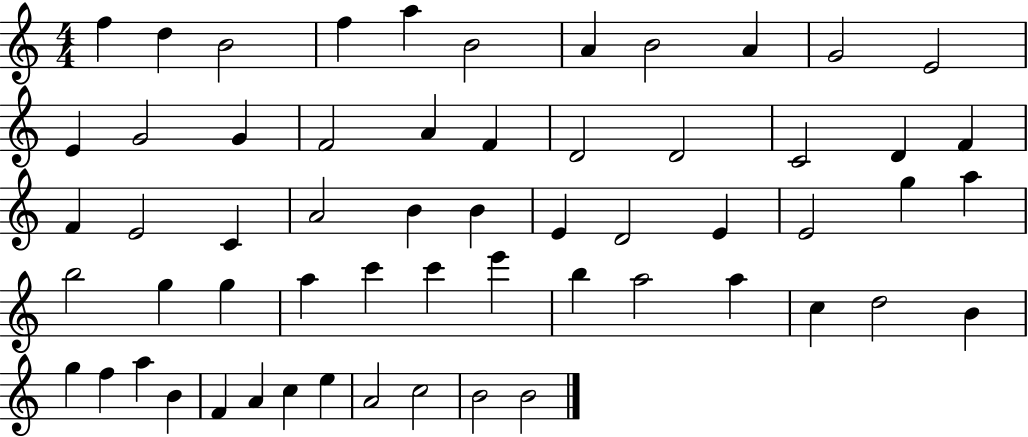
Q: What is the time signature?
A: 4/4